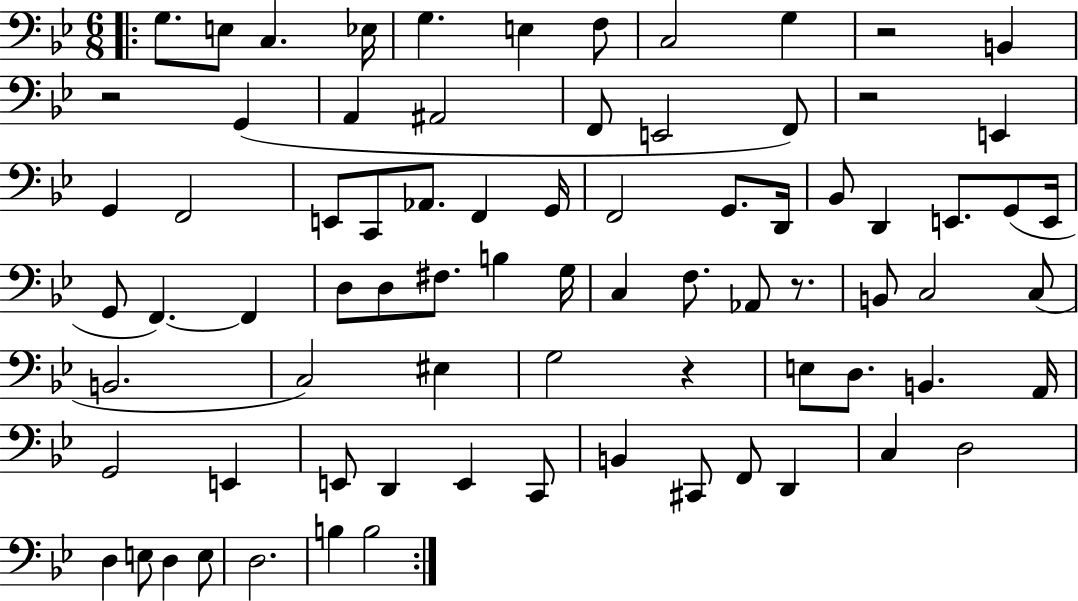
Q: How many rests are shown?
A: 5